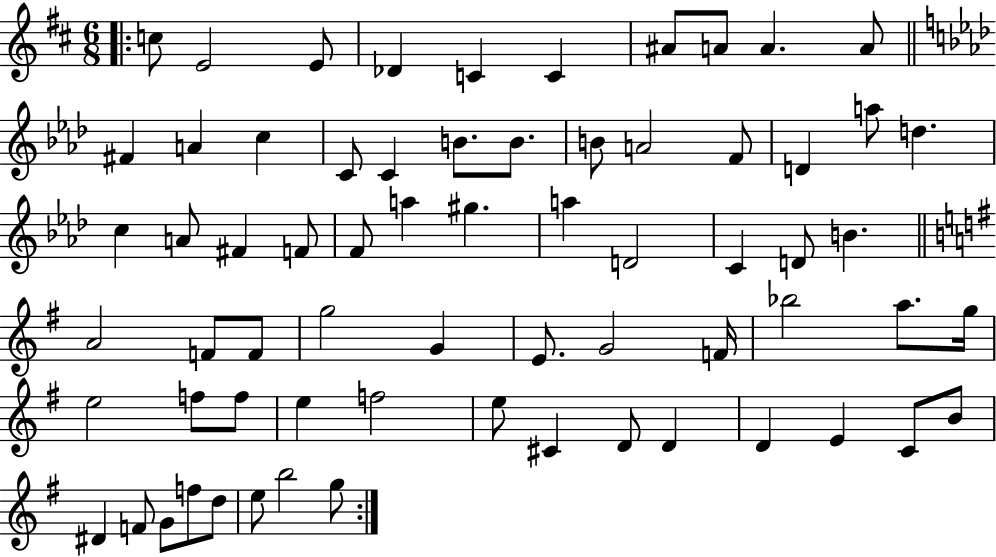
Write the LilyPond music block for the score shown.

{
  \clef treble
  \numericTimeSignature
  \time 6/8
  \key d \major
  \repeat volta 2 { \bar ".|:" c''8 e'2 e'8 | des'4 c'4 c'4 | ais'8 a'8 a'4. a'8 | \bar "||" \break \key f \minor fis'4 a'4 c''4 | c'8 c'4 b'8. b'8. | b'8 a'2 f'8 | d'4 a''8 d''4. | \break c''4 a'8 fis'4 f'8 | f'8 a''4 gis''4. | a''4 d'2 | c'4 d'8 b'4. | \break \bar "||" \break \key e \minor a'2 f'8 f'8 | g''2 g'4 | e'8. g'2 f'16 | bes''2 a''8. g''16 | \break e''2 f''8 f''8 | e''4 f''2 | e''8 cis'4 d'8 d'4 | d'4 e'4 c'8 b'8 | \break dis'4 f'8 g'8 f''8 d''8 | e''8 b''2 g''8 | }
}